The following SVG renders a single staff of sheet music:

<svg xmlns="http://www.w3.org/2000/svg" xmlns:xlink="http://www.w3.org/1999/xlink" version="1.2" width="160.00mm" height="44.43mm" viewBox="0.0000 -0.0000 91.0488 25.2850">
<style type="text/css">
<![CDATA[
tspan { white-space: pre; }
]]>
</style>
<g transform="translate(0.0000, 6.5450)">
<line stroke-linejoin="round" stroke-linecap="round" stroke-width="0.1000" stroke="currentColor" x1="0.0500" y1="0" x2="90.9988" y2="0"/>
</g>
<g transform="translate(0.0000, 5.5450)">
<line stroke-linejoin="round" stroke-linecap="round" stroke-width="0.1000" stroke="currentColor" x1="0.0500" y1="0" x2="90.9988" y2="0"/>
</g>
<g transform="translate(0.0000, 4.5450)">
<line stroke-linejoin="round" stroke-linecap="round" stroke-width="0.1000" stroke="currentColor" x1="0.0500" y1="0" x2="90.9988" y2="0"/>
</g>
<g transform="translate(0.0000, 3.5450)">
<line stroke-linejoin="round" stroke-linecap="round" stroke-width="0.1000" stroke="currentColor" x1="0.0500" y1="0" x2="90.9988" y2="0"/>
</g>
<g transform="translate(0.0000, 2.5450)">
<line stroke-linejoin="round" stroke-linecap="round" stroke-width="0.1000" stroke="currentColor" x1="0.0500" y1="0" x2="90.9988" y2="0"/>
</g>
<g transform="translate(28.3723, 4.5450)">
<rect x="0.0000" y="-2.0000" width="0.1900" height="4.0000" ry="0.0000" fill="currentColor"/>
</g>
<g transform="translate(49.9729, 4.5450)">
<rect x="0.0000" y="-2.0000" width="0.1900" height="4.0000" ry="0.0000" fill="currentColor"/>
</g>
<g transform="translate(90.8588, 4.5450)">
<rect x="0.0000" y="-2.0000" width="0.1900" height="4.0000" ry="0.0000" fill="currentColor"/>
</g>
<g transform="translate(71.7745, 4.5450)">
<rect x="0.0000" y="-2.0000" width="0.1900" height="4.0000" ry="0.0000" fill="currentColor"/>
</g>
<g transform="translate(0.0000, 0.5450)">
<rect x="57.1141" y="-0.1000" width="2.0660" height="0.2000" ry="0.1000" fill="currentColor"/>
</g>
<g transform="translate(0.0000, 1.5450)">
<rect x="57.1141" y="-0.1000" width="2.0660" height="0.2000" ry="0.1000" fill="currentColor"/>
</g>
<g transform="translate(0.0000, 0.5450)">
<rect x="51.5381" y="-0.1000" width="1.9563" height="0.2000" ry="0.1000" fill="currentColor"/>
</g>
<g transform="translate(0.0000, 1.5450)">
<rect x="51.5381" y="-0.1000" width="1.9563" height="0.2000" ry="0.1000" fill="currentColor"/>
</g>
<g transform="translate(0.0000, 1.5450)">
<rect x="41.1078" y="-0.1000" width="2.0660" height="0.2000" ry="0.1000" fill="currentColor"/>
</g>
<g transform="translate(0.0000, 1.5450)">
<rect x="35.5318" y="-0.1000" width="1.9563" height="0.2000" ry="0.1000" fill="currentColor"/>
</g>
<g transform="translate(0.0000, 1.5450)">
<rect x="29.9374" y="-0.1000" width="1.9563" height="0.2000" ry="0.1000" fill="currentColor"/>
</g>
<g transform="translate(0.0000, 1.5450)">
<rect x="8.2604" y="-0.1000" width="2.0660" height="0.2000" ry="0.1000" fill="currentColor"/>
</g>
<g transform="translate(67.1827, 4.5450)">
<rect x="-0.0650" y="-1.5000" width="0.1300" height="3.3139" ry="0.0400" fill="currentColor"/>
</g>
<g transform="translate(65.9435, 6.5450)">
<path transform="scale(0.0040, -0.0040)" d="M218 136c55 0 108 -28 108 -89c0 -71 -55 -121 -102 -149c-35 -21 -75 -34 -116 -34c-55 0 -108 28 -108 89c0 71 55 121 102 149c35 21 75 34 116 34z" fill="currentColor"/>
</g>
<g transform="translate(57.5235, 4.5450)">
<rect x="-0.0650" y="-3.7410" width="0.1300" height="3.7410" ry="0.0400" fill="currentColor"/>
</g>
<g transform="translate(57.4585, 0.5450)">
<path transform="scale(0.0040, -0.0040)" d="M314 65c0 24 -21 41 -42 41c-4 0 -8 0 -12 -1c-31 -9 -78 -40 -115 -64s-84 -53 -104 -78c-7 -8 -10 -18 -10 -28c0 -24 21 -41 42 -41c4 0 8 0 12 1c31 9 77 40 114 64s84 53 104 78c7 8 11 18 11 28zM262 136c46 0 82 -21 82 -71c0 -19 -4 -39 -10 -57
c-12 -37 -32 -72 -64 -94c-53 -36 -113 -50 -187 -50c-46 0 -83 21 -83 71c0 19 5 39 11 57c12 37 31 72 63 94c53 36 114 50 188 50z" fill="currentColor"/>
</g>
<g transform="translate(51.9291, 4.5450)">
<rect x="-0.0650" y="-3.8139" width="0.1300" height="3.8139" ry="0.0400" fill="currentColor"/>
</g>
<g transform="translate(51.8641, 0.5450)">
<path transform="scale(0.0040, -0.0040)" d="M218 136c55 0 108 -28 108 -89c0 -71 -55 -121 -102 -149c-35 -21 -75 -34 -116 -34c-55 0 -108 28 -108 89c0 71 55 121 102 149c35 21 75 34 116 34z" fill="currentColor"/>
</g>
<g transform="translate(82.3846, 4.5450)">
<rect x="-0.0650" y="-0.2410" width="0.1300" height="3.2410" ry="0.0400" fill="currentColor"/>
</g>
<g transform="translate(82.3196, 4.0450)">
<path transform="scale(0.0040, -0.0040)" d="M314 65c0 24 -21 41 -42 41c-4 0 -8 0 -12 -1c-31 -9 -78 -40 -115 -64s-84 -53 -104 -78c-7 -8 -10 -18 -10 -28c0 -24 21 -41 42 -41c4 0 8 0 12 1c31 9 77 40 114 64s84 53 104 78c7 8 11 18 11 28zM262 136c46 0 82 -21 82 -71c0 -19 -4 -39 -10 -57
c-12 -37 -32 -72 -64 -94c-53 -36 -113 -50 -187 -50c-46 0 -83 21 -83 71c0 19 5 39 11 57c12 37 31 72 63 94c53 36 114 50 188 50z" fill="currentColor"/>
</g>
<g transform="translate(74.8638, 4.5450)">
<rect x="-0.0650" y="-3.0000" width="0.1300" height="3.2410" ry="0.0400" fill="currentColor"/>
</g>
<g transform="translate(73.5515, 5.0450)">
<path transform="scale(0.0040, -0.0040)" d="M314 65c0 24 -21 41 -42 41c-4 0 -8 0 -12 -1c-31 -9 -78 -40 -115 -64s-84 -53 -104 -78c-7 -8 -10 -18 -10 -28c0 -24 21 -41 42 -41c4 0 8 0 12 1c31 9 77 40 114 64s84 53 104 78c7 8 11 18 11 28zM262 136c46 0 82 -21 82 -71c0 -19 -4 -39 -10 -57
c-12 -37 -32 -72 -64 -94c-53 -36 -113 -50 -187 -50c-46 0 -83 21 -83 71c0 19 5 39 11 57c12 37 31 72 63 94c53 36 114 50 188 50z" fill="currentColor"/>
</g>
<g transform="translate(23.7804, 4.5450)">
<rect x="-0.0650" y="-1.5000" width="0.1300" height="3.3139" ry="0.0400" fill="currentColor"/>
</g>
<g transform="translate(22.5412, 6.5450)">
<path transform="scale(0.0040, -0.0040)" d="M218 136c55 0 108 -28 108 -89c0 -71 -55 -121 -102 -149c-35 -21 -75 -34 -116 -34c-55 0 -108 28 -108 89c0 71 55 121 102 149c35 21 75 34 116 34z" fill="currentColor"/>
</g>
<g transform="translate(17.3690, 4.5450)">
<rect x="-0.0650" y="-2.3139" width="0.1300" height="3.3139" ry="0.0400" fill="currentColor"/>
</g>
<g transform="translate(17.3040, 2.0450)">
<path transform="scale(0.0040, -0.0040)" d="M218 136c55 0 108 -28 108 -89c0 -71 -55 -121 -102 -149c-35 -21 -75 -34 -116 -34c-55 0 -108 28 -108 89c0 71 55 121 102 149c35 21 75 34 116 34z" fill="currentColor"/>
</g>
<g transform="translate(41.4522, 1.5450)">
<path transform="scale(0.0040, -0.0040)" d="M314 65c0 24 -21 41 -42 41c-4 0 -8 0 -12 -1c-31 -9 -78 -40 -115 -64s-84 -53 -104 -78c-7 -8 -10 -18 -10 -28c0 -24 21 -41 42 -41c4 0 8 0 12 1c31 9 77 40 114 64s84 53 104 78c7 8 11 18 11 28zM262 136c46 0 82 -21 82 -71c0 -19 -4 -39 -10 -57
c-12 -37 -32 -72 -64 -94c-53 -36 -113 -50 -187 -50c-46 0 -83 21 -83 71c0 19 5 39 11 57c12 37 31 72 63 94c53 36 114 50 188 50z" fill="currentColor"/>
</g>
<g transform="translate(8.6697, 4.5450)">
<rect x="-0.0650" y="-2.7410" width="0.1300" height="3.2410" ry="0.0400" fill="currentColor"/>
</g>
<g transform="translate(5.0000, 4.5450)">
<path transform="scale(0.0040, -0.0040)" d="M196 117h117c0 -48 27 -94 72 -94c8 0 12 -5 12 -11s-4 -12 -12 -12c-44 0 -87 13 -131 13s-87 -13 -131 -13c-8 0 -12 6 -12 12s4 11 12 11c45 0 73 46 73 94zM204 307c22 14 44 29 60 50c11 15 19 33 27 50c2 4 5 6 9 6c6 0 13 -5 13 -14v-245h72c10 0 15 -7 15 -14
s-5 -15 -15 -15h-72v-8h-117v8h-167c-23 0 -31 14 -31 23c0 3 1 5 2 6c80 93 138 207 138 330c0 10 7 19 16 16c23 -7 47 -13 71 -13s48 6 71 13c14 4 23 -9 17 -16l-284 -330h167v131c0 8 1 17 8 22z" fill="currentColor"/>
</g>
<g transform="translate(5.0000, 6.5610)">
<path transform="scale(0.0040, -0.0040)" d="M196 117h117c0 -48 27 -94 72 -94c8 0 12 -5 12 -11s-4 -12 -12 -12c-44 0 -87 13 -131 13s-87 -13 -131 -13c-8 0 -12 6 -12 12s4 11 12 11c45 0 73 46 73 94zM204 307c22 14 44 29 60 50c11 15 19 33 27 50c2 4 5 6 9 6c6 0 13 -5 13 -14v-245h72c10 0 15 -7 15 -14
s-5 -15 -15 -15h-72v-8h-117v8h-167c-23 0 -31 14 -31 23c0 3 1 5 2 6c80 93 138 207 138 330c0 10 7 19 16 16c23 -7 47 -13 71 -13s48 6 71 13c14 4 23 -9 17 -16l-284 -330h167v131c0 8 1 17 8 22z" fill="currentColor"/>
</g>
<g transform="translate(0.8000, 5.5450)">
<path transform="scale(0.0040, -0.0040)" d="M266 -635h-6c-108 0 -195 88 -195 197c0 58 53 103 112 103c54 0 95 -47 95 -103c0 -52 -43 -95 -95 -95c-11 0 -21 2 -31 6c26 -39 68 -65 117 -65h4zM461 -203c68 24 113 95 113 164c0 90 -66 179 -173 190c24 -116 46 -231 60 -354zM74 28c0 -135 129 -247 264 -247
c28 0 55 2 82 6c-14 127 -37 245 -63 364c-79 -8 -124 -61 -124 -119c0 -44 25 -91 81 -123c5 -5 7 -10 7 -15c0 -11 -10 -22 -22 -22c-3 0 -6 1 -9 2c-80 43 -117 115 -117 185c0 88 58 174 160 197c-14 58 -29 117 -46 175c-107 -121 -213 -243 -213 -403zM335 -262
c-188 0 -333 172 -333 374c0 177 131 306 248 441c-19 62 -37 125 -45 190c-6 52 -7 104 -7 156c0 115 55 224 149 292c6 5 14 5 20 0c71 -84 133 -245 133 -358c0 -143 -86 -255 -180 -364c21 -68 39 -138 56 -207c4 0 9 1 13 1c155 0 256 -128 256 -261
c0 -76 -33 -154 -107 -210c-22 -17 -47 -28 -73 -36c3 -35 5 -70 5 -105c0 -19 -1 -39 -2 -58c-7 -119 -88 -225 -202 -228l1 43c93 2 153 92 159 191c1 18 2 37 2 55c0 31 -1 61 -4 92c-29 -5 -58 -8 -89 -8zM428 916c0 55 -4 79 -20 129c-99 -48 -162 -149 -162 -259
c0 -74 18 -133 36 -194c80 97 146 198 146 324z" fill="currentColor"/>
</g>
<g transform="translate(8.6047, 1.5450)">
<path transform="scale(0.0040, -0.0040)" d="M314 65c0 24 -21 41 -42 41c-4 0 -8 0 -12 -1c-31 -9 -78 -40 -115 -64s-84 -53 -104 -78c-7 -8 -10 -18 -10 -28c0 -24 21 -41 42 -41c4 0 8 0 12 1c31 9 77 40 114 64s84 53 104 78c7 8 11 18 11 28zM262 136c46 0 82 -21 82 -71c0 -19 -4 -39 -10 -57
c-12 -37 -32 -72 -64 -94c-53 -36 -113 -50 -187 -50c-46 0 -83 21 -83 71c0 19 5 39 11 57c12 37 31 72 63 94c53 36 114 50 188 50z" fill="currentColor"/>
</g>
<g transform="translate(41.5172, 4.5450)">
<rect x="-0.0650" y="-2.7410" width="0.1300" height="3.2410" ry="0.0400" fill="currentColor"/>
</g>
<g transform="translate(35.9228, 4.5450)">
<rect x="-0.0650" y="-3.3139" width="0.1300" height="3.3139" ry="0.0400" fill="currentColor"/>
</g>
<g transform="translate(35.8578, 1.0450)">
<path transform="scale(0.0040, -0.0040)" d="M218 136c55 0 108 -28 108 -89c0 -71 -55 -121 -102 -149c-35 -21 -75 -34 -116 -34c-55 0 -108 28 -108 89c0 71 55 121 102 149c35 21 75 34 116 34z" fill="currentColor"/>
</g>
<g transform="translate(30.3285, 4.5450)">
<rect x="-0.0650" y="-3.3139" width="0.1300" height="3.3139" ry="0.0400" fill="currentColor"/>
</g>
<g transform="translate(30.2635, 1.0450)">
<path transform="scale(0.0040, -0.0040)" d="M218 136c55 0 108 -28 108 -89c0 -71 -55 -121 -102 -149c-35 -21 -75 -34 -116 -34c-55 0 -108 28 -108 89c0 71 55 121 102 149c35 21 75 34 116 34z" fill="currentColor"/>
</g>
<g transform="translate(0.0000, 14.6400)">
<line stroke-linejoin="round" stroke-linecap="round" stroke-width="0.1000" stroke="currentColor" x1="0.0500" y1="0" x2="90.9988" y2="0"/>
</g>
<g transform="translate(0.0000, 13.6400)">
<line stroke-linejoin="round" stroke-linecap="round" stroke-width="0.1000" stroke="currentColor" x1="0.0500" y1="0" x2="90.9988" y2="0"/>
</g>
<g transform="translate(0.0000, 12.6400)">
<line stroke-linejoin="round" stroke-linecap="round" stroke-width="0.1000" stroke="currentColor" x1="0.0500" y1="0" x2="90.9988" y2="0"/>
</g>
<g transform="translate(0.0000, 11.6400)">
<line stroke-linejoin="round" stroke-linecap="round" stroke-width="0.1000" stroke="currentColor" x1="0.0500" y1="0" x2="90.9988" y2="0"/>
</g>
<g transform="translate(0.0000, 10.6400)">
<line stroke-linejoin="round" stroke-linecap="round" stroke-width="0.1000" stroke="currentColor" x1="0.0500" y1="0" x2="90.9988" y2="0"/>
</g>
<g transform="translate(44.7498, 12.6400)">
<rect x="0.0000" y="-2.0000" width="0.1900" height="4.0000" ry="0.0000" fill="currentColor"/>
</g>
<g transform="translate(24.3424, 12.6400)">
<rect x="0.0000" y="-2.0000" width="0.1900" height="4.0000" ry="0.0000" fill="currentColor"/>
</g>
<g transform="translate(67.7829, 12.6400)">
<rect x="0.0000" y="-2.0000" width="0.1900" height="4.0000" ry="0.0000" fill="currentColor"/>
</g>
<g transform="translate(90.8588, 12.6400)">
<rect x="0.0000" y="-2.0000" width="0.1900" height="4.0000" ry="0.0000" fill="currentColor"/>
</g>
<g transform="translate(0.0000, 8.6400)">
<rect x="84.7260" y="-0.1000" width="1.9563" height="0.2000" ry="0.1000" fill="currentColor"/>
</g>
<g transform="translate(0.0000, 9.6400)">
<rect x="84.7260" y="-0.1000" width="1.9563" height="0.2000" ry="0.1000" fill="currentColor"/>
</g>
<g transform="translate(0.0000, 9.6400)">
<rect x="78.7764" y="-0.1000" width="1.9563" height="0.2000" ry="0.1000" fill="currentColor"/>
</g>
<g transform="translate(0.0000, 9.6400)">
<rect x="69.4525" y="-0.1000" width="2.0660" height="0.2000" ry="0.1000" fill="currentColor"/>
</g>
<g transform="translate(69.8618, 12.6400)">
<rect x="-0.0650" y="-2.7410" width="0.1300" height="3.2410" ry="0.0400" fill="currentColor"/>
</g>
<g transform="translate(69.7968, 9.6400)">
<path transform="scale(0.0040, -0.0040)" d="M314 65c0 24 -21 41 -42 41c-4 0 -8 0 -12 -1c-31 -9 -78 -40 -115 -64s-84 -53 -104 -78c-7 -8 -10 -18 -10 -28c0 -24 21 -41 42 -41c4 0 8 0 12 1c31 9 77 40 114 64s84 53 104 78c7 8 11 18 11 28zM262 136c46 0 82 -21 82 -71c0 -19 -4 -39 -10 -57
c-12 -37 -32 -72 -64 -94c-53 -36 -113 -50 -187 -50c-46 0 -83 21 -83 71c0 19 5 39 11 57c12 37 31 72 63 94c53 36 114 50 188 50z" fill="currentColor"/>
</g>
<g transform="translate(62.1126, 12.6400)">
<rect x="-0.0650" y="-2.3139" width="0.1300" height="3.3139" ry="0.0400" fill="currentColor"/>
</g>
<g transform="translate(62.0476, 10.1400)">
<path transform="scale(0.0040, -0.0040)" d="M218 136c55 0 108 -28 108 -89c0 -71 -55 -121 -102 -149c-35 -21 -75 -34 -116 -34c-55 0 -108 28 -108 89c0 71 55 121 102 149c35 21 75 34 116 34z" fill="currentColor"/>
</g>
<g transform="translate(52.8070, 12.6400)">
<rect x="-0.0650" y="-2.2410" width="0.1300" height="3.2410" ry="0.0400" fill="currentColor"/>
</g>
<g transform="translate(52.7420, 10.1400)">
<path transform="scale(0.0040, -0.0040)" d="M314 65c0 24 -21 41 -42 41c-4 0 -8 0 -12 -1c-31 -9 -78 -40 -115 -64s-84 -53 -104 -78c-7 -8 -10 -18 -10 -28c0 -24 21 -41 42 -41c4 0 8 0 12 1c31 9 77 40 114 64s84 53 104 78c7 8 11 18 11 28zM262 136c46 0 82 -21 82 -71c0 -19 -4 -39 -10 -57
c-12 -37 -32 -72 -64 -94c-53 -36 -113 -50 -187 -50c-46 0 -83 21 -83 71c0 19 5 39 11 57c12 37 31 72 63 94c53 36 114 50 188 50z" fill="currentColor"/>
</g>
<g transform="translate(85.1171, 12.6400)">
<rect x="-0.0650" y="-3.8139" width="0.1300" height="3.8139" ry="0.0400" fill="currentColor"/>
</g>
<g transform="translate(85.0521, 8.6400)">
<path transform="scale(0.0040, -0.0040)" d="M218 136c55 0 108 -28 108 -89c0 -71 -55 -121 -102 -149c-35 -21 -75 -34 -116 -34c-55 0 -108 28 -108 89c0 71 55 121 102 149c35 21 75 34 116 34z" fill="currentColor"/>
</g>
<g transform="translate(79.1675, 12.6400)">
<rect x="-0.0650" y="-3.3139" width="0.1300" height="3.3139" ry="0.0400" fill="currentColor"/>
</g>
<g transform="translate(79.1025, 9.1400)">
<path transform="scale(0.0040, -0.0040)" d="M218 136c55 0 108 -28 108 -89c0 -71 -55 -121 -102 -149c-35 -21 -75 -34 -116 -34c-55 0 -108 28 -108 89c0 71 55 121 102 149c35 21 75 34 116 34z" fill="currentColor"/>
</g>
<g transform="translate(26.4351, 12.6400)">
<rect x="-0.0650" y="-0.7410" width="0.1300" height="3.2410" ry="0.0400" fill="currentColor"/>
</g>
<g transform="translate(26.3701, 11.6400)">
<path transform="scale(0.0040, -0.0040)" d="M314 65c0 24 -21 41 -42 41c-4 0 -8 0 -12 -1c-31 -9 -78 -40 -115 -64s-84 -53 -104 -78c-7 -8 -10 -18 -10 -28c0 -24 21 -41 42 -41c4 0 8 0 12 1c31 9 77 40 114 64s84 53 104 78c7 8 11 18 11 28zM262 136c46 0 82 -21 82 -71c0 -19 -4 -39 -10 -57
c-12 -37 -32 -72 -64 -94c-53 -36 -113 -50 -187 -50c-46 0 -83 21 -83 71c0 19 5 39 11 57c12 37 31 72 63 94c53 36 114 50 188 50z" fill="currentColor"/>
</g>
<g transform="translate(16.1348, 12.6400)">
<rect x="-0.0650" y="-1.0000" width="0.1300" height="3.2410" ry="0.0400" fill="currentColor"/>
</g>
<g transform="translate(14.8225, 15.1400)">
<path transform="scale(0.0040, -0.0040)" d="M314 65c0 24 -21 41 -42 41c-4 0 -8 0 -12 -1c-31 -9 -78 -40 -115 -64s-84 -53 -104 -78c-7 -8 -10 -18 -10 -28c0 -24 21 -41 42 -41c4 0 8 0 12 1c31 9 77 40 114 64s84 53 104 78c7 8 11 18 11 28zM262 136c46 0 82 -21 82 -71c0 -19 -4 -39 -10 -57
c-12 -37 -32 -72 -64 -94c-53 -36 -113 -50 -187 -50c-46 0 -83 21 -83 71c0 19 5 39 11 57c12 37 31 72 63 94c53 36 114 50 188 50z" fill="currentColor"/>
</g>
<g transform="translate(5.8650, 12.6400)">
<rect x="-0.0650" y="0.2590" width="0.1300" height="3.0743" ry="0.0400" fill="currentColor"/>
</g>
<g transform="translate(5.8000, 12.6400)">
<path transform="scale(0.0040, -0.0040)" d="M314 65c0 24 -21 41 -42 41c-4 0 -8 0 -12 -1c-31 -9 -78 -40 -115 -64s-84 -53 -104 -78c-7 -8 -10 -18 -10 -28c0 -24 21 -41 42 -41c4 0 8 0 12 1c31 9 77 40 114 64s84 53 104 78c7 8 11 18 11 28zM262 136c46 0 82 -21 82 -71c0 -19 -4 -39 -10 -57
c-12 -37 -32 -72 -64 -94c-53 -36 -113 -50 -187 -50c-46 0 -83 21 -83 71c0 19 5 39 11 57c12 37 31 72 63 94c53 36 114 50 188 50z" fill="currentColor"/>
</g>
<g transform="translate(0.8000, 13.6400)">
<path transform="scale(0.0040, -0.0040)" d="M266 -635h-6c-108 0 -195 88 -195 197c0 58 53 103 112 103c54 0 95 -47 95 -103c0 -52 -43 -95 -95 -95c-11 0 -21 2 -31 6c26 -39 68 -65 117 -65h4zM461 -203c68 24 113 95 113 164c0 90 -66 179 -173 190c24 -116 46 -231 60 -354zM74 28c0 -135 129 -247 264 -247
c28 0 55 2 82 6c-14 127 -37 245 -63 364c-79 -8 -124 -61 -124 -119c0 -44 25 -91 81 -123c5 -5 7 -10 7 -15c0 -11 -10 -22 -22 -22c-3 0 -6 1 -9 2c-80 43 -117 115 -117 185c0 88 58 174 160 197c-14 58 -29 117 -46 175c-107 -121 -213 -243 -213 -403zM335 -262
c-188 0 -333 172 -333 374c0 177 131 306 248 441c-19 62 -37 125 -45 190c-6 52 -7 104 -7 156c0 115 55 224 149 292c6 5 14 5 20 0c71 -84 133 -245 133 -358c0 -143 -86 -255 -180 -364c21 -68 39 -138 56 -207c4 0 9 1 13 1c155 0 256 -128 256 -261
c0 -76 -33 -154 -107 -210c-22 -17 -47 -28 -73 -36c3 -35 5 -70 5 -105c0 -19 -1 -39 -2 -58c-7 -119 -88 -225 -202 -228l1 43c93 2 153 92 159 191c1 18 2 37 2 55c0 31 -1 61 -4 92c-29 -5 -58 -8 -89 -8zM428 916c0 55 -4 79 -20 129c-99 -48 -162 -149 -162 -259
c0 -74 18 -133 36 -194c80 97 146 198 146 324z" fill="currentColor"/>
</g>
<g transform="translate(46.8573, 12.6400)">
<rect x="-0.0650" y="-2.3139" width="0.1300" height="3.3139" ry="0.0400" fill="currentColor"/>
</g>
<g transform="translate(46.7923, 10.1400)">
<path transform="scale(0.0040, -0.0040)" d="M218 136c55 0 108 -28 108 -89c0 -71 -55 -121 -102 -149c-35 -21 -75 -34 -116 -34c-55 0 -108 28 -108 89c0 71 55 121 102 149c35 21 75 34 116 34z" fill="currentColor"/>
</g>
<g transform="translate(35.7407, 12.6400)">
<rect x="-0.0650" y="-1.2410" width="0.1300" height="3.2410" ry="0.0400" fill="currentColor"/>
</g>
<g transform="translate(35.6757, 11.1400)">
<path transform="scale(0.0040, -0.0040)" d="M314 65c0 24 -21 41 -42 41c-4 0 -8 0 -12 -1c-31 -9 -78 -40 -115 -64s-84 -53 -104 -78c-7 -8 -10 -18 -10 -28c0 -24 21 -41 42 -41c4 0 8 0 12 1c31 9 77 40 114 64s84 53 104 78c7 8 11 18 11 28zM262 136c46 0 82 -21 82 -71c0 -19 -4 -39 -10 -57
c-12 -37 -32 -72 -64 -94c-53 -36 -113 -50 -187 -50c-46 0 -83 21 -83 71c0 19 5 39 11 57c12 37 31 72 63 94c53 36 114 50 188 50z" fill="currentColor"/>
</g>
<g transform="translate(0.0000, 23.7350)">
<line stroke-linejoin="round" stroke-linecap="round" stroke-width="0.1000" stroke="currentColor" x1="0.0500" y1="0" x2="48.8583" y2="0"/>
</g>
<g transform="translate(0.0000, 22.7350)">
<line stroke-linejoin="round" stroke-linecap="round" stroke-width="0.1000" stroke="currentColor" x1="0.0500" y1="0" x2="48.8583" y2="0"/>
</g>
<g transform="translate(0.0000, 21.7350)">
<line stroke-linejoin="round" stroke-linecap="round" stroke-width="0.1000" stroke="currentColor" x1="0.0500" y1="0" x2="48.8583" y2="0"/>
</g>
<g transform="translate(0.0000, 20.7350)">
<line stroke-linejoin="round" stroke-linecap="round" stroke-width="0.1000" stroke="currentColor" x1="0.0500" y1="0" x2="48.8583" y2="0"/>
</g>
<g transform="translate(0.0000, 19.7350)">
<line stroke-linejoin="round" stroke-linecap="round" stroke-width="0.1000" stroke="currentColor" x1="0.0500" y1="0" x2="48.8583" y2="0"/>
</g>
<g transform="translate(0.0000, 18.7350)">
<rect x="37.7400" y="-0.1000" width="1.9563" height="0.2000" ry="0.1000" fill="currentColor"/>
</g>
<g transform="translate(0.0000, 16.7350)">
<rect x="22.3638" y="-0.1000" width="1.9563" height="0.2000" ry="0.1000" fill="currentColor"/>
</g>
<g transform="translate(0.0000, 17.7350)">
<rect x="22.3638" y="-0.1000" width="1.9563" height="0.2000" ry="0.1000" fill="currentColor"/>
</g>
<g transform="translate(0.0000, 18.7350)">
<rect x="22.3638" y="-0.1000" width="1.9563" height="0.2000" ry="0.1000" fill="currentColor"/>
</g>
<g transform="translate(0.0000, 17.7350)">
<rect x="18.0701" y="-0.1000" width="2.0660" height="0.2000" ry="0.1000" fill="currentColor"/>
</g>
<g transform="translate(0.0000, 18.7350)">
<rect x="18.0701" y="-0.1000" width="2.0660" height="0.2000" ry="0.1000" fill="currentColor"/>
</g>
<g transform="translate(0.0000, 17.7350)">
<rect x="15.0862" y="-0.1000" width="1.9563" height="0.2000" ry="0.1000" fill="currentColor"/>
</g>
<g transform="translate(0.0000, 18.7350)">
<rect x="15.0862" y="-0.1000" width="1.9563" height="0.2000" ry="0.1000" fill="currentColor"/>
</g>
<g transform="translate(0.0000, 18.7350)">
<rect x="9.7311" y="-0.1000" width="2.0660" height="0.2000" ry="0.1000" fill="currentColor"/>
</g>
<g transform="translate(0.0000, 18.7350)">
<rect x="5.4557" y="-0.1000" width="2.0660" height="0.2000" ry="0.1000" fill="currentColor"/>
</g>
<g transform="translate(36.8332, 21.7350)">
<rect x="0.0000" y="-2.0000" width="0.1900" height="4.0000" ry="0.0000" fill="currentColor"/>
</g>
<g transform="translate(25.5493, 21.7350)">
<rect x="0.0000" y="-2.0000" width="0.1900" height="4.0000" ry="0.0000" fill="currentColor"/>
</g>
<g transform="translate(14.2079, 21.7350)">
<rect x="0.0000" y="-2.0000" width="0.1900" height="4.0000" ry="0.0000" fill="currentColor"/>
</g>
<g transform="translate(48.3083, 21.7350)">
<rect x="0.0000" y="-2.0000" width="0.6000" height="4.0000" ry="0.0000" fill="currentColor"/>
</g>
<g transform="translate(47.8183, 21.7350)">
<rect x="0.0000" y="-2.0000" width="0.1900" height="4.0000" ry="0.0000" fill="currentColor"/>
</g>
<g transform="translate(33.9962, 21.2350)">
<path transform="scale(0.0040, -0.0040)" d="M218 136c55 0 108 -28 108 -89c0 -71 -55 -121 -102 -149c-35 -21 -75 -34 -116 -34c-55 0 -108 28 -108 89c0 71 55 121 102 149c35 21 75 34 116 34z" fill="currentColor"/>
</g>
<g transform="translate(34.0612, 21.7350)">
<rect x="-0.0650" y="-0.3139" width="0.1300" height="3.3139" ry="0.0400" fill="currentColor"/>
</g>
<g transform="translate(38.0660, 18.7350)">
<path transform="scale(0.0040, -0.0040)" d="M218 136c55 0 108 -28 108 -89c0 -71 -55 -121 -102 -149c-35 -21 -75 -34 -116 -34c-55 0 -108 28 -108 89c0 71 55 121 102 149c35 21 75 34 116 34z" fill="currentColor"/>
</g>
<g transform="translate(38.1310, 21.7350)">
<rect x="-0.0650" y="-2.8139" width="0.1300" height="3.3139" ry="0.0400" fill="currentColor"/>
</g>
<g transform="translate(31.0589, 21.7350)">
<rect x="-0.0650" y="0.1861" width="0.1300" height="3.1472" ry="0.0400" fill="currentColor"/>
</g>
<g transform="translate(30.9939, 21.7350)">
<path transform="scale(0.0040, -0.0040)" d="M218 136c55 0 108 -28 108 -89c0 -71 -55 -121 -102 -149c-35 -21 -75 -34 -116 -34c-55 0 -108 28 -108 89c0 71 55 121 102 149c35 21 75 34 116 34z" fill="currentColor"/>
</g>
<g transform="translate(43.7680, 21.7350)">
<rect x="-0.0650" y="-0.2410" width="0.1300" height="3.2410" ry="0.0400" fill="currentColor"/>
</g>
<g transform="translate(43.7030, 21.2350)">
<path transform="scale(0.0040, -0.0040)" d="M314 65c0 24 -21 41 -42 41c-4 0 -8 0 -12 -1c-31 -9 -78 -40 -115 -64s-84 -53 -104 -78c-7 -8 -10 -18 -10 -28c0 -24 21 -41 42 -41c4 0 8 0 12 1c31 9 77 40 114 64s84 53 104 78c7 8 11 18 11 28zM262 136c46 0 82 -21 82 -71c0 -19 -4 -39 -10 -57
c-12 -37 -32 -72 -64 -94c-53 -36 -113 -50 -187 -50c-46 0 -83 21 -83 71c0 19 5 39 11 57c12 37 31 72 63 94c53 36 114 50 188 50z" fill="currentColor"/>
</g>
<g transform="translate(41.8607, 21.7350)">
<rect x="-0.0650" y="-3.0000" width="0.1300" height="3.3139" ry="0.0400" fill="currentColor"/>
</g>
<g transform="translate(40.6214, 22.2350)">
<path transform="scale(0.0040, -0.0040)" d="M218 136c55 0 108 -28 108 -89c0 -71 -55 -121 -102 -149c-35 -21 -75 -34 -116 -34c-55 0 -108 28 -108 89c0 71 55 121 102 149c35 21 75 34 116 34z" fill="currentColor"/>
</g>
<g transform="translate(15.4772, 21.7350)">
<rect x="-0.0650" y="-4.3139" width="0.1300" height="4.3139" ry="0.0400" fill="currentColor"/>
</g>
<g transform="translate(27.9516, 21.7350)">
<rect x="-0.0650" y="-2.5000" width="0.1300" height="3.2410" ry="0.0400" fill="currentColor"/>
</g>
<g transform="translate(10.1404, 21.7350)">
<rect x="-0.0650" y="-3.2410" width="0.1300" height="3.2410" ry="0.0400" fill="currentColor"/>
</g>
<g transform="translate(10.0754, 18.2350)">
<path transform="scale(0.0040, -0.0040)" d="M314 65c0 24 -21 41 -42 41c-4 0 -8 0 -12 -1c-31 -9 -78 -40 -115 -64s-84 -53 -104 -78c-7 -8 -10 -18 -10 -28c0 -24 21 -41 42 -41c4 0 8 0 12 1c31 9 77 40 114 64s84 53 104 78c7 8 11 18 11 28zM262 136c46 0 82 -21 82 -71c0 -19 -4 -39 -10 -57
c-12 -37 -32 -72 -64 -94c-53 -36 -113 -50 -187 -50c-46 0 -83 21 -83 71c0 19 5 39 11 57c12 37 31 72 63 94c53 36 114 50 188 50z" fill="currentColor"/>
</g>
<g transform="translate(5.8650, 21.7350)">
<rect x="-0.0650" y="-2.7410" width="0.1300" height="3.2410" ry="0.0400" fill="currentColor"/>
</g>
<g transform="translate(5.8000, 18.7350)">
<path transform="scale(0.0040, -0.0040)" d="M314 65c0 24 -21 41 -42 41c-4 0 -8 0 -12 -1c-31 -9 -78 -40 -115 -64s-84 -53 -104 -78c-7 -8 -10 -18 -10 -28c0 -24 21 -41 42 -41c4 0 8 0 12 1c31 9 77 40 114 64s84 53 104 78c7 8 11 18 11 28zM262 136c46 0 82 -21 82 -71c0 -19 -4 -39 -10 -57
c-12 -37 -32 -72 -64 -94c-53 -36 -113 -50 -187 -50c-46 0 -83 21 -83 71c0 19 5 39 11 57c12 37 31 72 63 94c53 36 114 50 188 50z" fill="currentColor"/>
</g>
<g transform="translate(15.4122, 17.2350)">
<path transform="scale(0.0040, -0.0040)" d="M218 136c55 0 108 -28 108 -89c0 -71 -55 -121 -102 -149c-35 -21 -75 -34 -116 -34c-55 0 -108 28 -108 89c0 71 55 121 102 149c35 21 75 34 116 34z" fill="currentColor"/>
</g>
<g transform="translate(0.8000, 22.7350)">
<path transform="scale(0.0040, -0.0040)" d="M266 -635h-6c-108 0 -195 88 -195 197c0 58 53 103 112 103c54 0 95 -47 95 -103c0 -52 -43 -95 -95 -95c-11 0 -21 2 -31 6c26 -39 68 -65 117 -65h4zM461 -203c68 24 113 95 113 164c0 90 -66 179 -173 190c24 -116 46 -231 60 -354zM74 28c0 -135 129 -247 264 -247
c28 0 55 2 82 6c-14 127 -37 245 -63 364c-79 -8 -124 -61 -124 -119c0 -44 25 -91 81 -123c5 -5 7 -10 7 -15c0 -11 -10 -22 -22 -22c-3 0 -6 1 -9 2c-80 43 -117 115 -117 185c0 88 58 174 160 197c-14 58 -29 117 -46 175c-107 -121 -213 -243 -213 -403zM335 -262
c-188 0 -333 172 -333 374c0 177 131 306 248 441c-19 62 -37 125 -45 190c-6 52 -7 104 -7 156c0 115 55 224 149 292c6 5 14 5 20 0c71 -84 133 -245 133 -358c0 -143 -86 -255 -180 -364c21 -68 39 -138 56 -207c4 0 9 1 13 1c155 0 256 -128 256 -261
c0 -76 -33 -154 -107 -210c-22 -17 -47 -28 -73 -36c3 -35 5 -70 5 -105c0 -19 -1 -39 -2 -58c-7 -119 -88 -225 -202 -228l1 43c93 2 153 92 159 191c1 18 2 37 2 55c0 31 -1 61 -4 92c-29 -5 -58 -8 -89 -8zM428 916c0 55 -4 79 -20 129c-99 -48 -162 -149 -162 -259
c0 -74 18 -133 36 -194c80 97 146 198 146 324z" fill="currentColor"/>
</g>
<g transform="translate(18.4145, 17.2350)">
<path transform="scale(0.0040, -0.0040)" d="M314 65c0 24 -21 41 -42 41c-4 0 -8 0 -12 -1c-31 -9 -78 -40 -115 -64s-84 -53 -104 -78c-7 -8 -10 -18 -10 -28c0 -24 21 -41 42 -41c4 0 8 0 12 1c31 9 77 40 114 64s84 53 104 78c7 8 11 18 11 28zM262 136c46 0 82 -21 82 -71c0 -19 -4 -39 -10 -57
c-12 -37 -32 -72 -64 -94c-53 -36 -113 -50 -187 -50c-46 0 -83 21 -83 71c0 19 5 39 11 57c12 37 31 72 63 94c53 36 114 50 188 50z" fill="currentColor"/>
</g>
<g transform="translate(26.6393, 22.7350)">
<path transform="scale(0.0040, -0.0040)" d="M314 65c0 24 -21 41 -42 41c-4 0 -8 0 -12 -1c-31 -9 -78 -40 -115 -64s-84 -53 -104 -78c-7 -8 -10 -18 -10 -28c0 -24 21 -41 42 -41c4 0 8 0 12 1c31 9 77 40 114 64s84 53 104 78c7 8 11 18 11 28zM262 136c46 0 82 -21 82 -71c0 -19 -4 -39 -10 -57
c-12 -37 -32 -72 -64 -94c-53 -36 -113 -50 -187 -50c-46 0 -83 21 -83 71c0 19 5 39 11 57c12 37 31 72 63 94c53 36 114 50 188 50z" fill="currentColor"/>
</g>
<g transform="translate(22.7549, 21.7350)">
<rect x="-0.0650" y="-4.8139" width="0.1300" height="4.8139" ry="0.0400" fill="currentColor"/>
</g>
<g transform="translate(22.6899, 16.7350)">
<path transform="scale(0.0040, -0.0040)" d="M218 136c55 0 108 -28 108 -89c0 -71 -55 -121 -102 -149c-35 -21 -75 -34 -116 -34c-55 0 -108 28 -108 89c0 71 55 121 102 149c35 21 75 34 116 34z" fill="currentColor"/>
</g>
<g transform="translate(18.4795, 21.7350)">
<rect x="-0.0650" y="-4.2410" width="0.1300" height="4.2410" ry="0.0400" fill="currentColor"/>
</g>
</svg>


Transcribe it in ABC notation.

X:1
T:
M:4/4
L:1/8
K:C
a4 g2 E2 | b2 b2 a4 | c'2 c'4 E2 | A4 c4 |
B4 D4 | d4 e4 | g2 g4 g2 | a4 b2 c'2 |
a4 b4 | d'2 d'4 e'2 | G4 B2 c2 | a2 A2 c4 |]